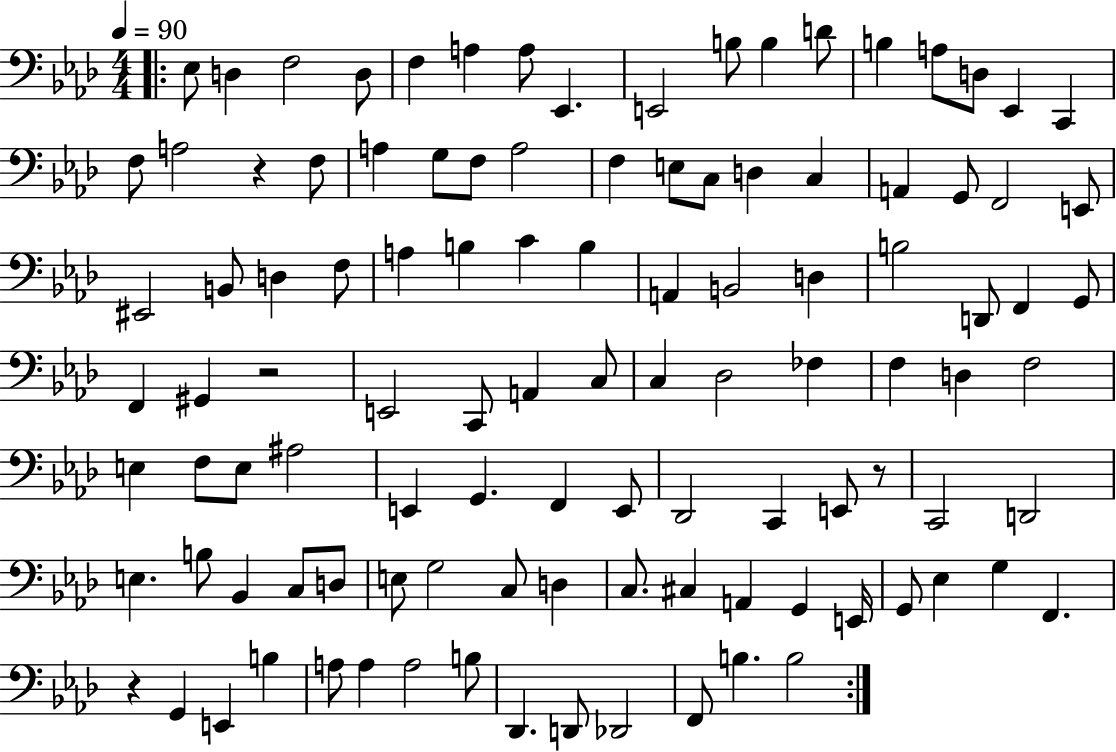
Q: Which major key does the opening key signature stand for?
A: Ab major